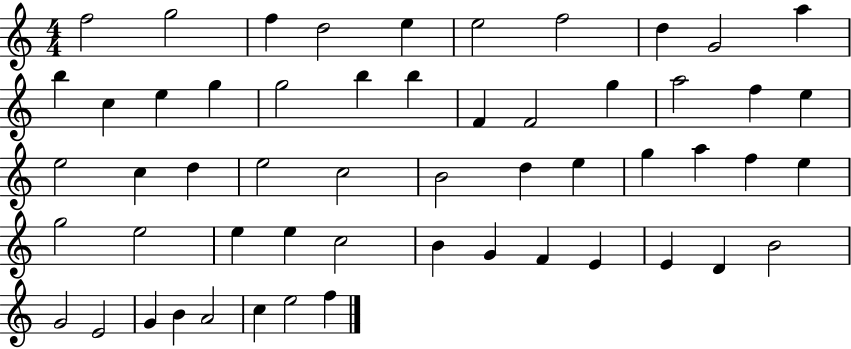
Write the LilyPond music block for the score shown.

{
  \clef treble
  \numericTimeSignature
  \time 4/4
  \key c \major
  f''2 g''2 | f''4 d''2 e''4 | e''2 f''2 | d''4 g'2 a''4 | \break b''4 c''4 e''4 g''4 | g''2 b''4 b''4 | f'4 f'2 g''4 | a''2 f''4 e''4 | \break e''2 c''4 d''4 | e''2 c''2 | b'2 d''4 e''4 | g''4 a''4 f''4 e''4 | \break g''2 e''2 | e''4 e''4 c''2 | b'4 g'4 f'4 e'4 | e'4 d'4 b'2 | \break g'2 e'2 | g'4 b'4 a'2 | c''4 e''2 f''4 | \bar "|."
}